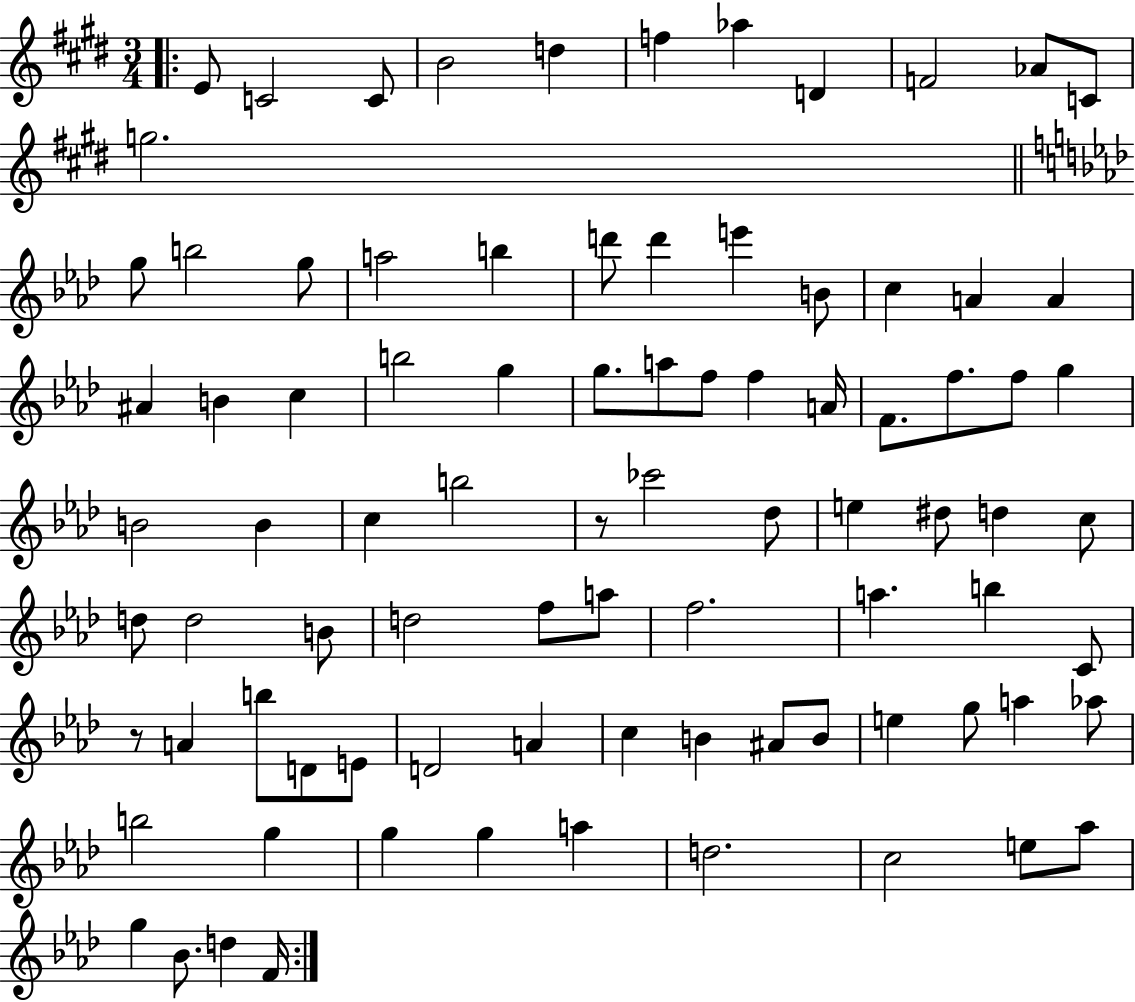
X:1
T:
M:3/4
L:1/8
K:E
|: E =C4 =C | B4 =d2 | =f2 _a2 =D2 | =F4 _A =C |
=g6 ||
K:Fm
g =b4 g | =a4 =b2 | =d' =d'2 =e'2 =B | c2 =A2 =A2 |
^A2 =B2 c2 | =b4 g2 | g3/2 =a f f2 =A/2 | F3/2 f3/2 f g2 |
=B4 =B2 | c2 =b4 | z _c'4 d | =e2 ^d =d2 c |
=d =d4 =B | =d4 f =a | f6 | =a3 =b2 C |
z =A2 =b =D =E | =D4 =A2 | c2 =B2 ^A =B | =e2 g =a2 _a |
=b4 g2 | g2 g2 =a2 | =d6 | c4 =e a |
g2 B3/2 =d2 F/2 :|